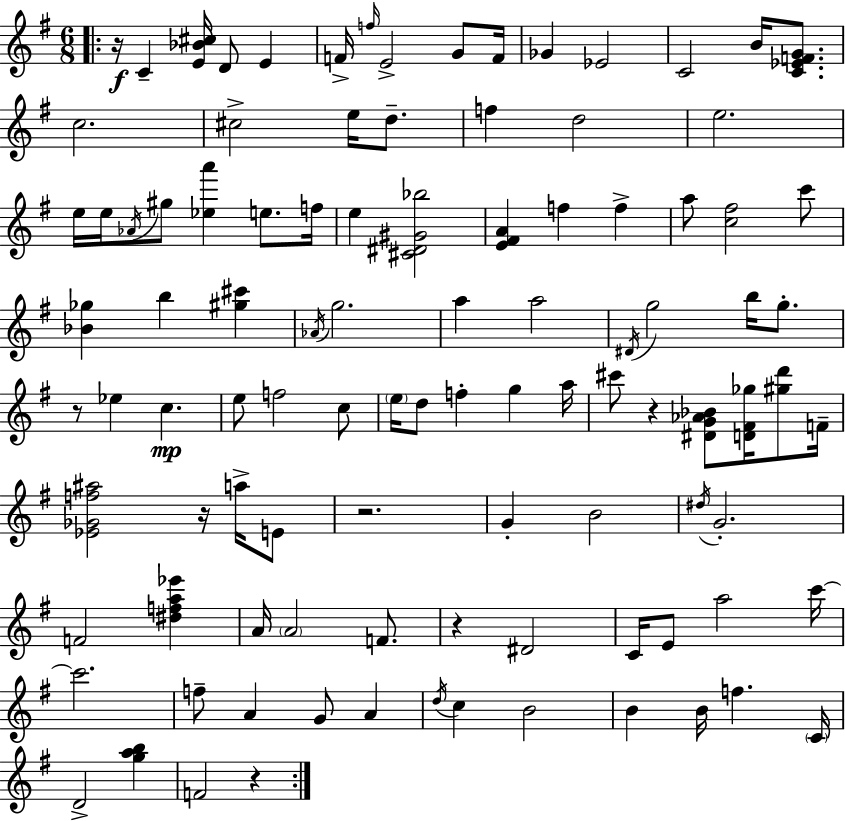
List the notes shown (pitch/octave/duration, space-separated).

R/s C4/q [E4,Bb4,C#5]/s D4/e E4/q F4/s {F5/s} E4/h G4/e F4/s Gb4/q Eb4/h C4/h B4/s [C4,Eb4,F4,G4]/e. C5/h. C#5/h E5/s D5/e. F5/q D5/h E5/h. E5/s E5/s {Ab4/s} G#5/e [Eb5,A6]/q E5/e. F5/s E5/q [C#4,D#4,G#4,Bb5]/h [E4,F#4,A4]/q F5/q F5/q A5/e [C5,F#5]/h C6/e [Bb4,Gb5]/q B5/q [G#5,C#6]/q {Ab4/s} G5/h. A5/q A5/h {D#4/s} G5/h B5/s G5/e. R/e Eb5/q C5/q. E5/e F5/h C5/e E5/s D5/e F5/q G5/q A5/s C#6/e R/q [D#4,G4,Ab4,Bb4]/e [D4,F#4,Gb5]/s [G#5,D6]/e F4/s [Eb4,Gb4,F5,A#5]/h R/s A5/s E4/e R/h. G4/q B4/h {D#5/s} G4/h. F4/h [D#5,F5,A5,Eb6]/q A4/s A4/h F4/e. R/q D#4/h C4/s E4/e A5/h C6/s C6/h. F5/e A4/q G4/e A4/q {D5/s} C5/q B4/h B4/q B4/s F5/q. C4/s D4/h [G5,A5,B5]/q F4/h R/q